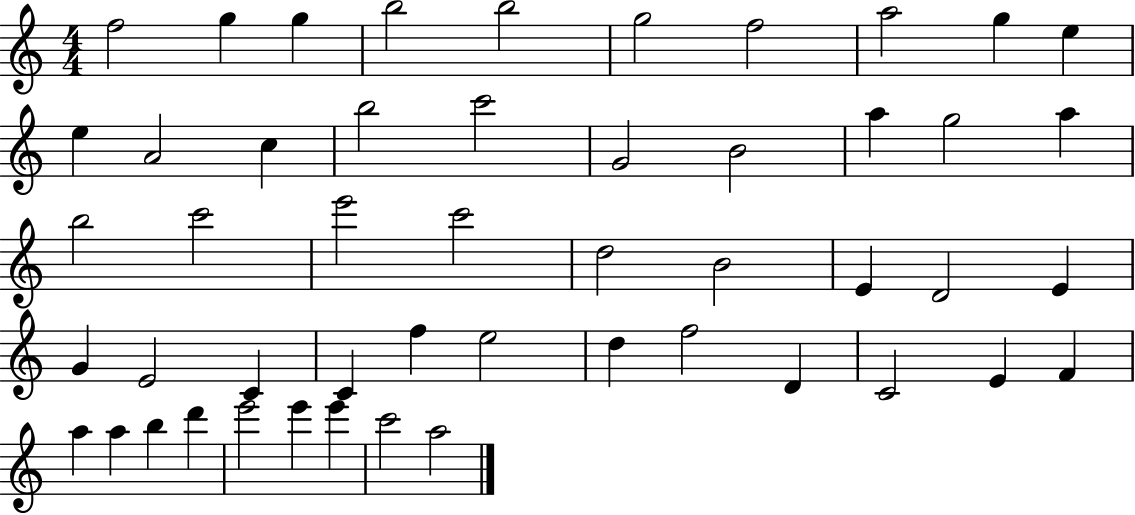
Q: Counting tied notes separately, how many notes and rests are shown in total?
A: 50